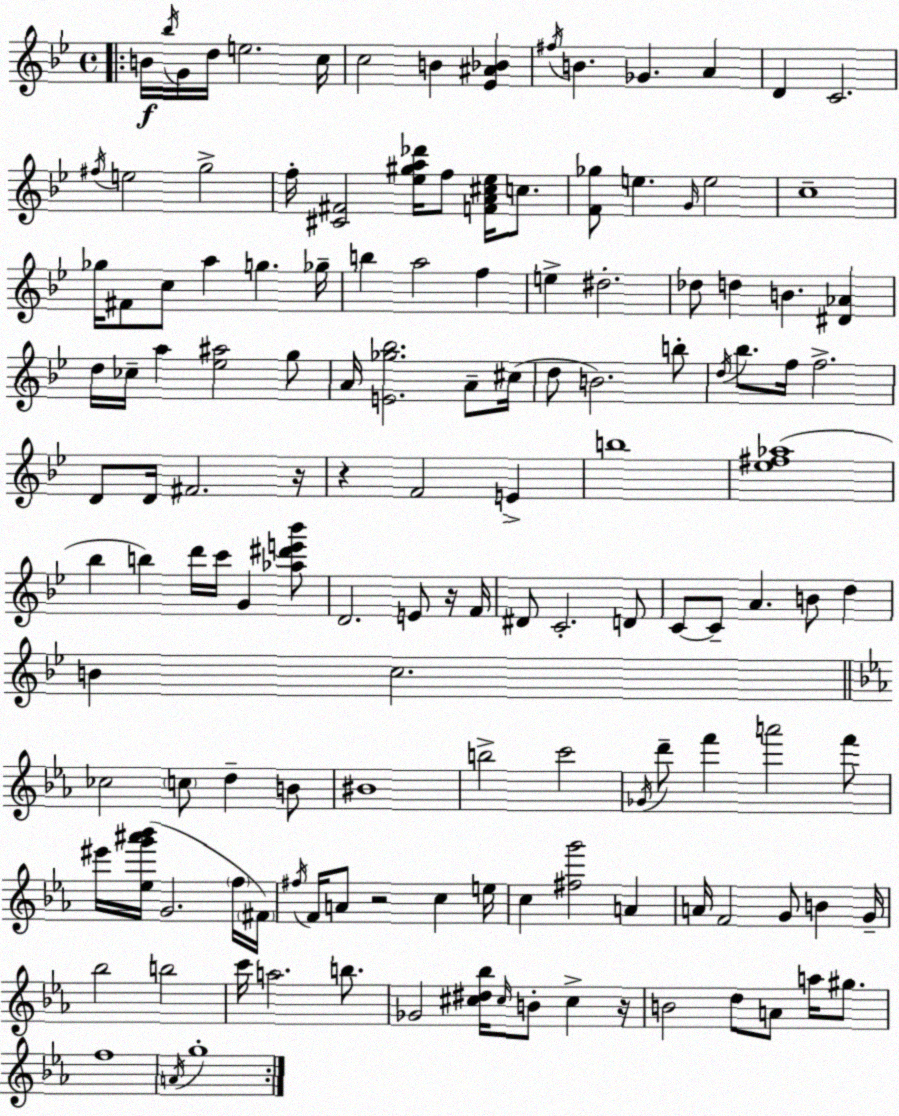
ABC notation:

X:1
T:
M:C
L:1/8
K:Gm
|: !f!=B/2 {/_b/2} G/2 d/2 =e6 c/2 | c4 =B2 [E^A_B]2 | {/^f/2} =B3 _G3 A2 | D2 C6 |
{/^f/2} =e4 !accent!g4 | .f/2 [^C^F]4 [e^ga_d']/2 =f [=FA^ce]/2 =c3/2 | [F_g] =e3 {=G/2} =e4 | !tenuto!c8 |
_g/2 ^F c a2 =g3 !tenuto!_g/2 | =b2 a4 f2 | !accent!=e2 .^d6 | _d =d2 =B3 [^D_A]2 |
d/2 !tenuto!_c/2 a2 [e^a]4 g | A/2 [=E_gb]6 !tenuto!A (^c/2 | d =B6) .=b | {/d/2} b3/2 f/2 !accent!f6 |
D D/2 ^F6 z/2 | z2 F4 !accent!=E2 | =b8 | ([e^f_a]8 |
b2 =b2) d'/2 c'/2 G2 [_a^d'=e'_b'] | D6 =E z/2 F/2 | ^D .C6 =D | C- !tenuto!C A3 =B d2 |
=B2 c6 ||
K:Cm
_c4 =c !tenuto!d2 =B | ^B8 | !accent!=b4 c'4 | {/_G/2} !tenuto!d' f'2 =a'4 f' |
^e'/2 ([_eg'^a'b']/2 G6 f/2 ^F/2) | {/^f/2} =F/2 =A z4 c2 =e/2 | c2 [^fg']4 =A2 | =A/2 F4 G =B2 !tenuto!G/2 |
b4 =b4 | c'/2 =a6 =b3/2 | _G4 [^c^db]/2 {^c/2} .=B !accent!^c2 z/2 | =B4 d =A =a/2 ^g3/2 |
f8 | {/=A/2} .g8 :|